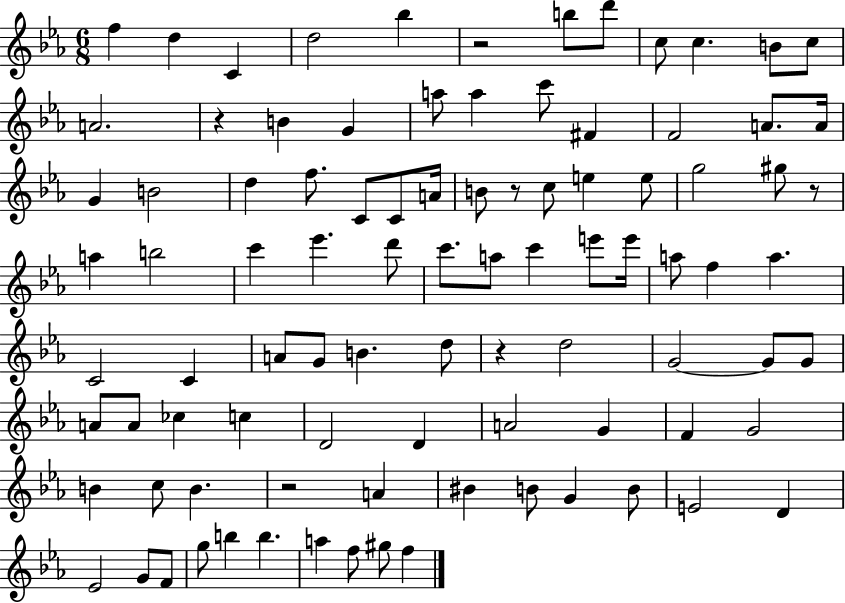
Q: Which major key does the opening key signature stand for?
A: Eb major